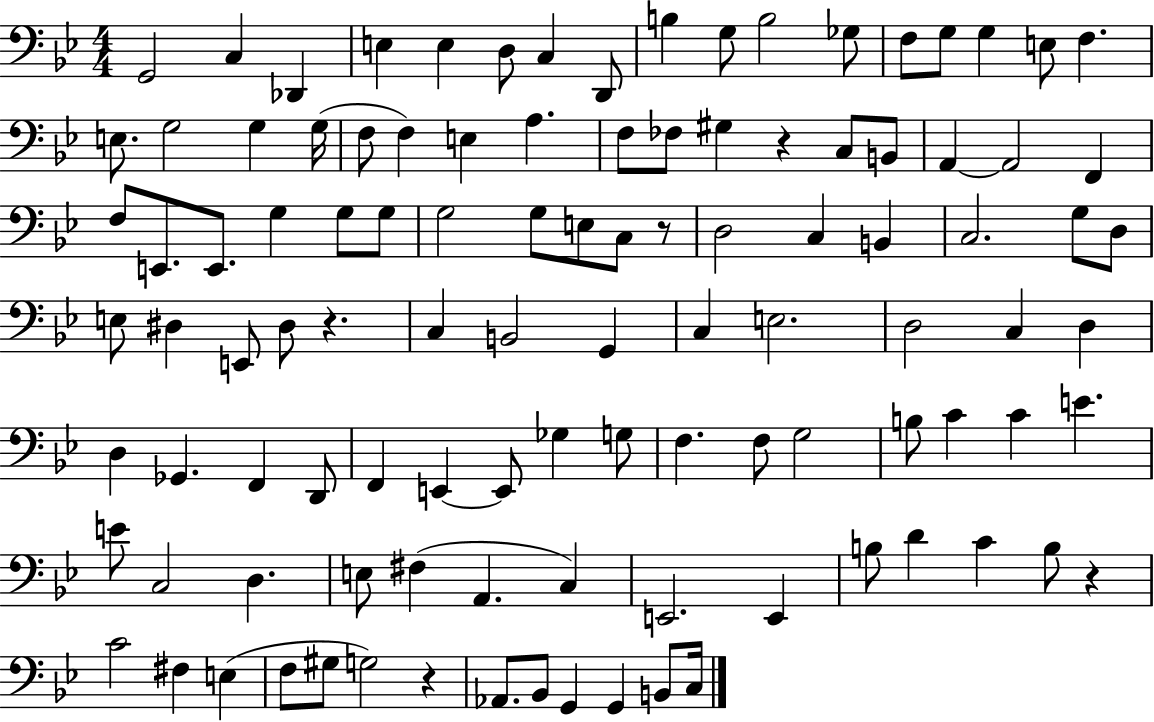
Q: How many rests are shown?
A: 5